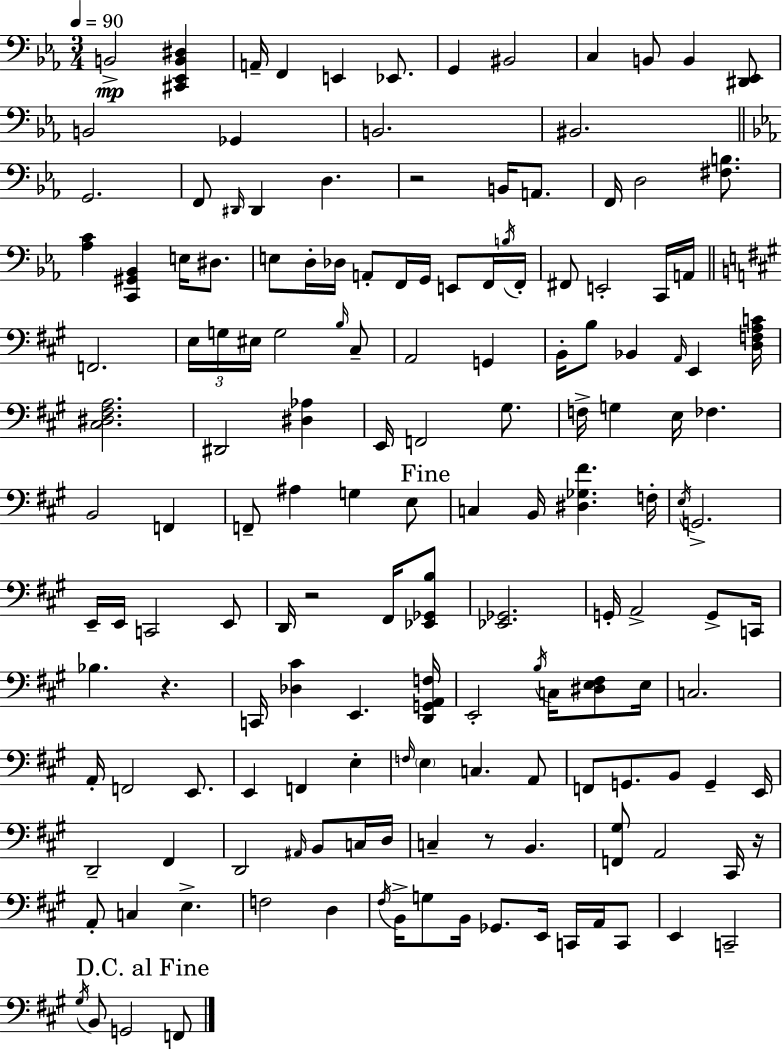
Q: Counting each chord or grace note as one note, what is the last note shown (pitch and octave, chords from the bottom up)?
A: F2